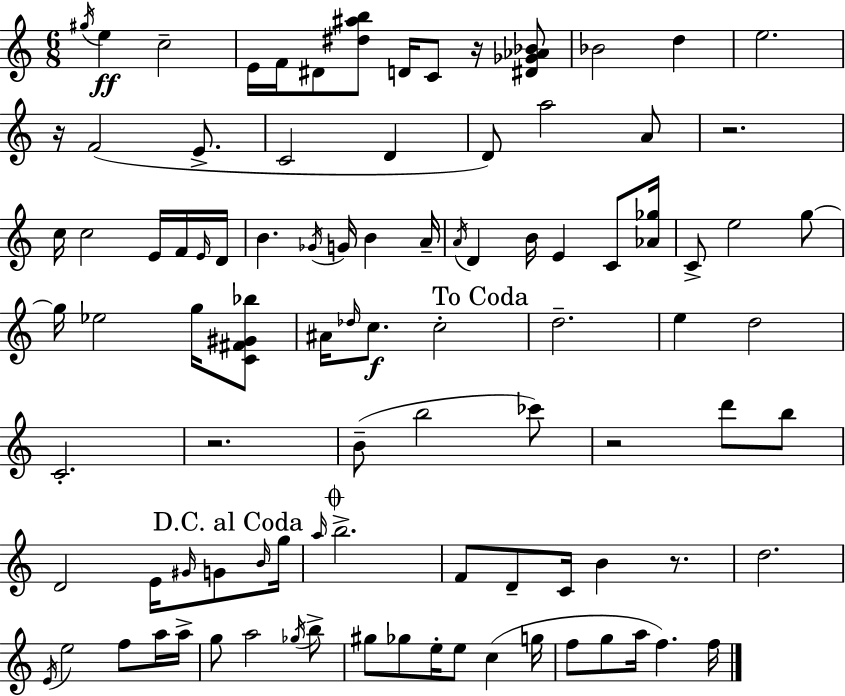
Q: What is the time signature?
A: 6/8